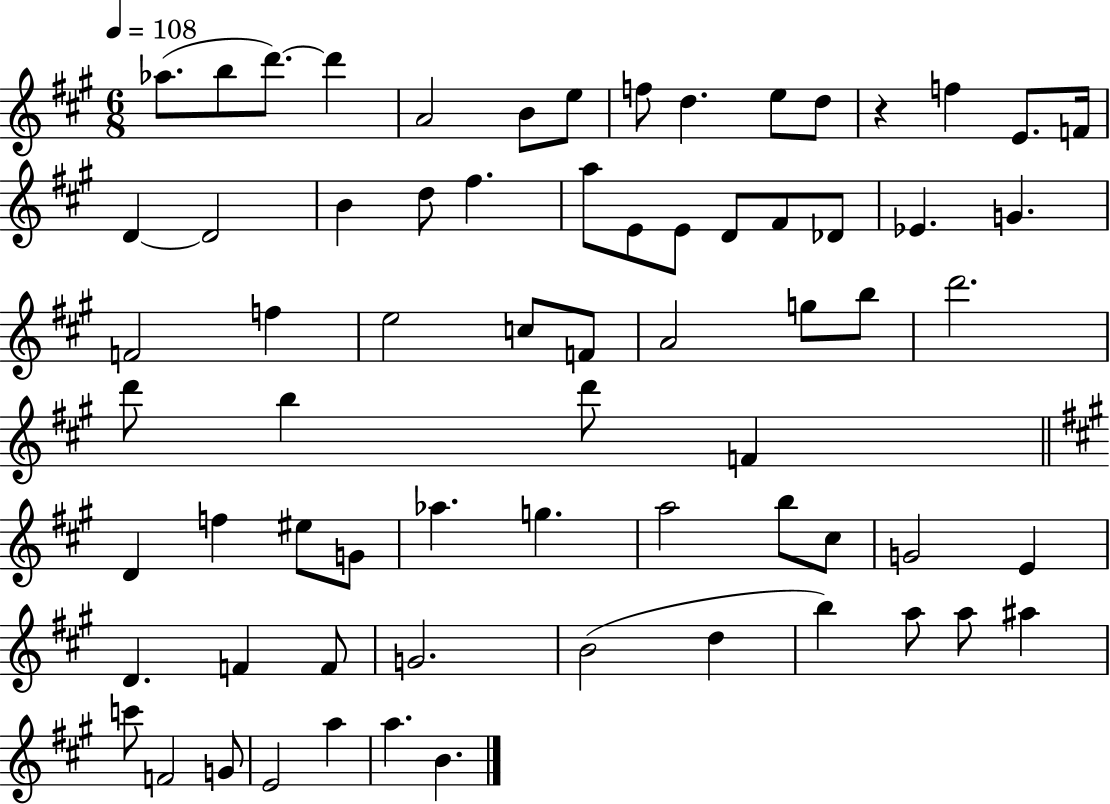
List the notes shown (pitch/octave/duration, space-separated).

Ab5/e. B5/e D6/e. D6/q A4/h B4/e E5/e F5/e D5/q. E5/e D5/e R/q F5/q E4/e. F4/s D4/q D4/h B4/q D5/e F#5/q. A5/e E4/e E4/e D4/e F#4/e Db4/e Eb4/q. G4/q. F4/h F5/q E5/h C5/e F4/e A4/h G5/e B5/e D6/h. D6/e B5/q D6/e F4/q D4/q F5/q E#5/e G4/e Ab5/q. G5/q. A5/h B5/e C#5/e G4/h E4/q D4/q. F4/q F4/e G4/h. B4/h D5/q B5/q A5/e A5/e A#5/q C6/e F4/h G4/e E4/h A5/q A5/q. B4/q.